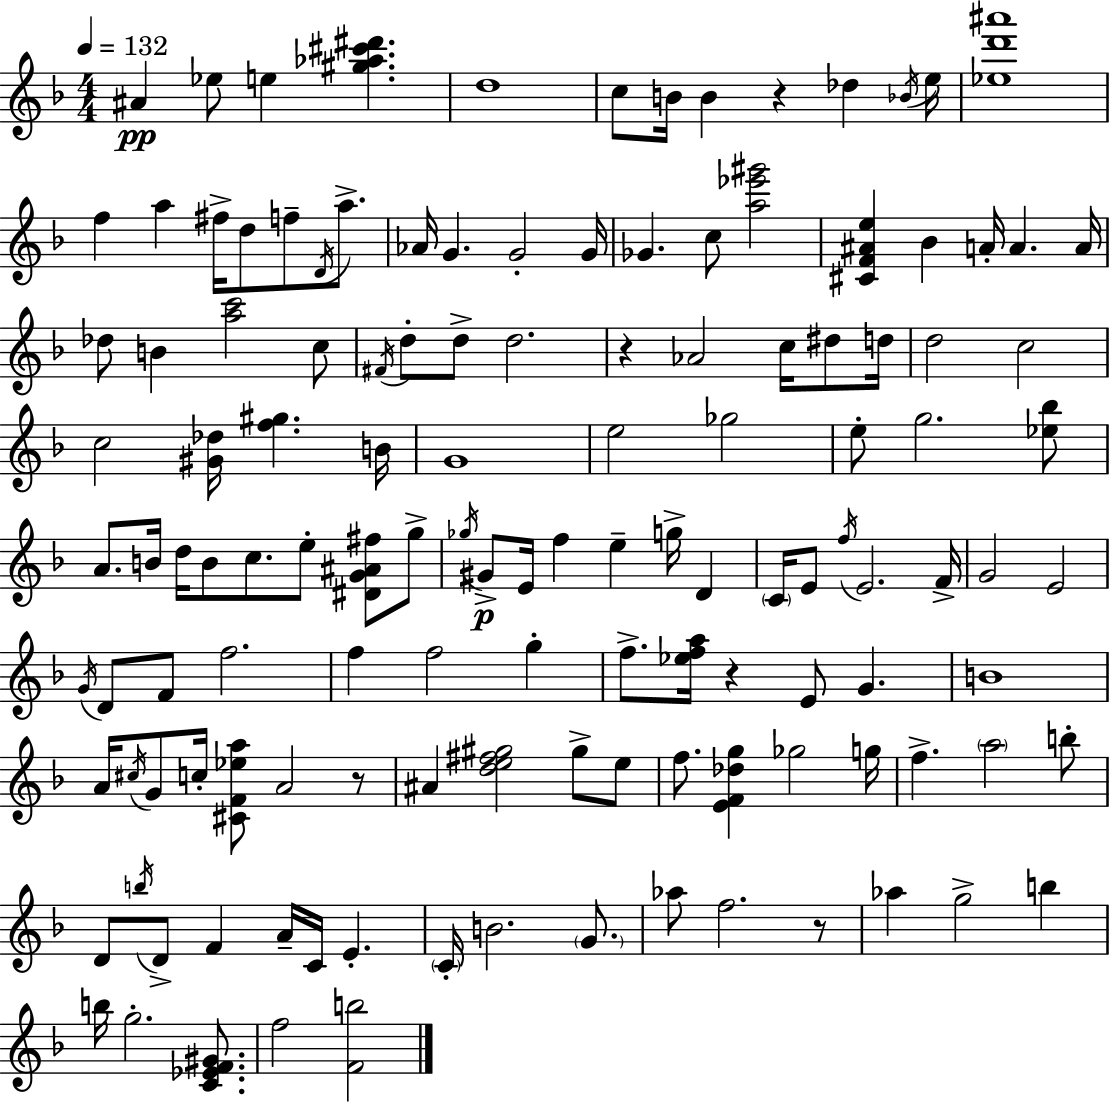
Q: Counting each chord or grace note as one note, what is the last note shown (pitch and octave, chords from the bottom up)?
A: [F4,B5]